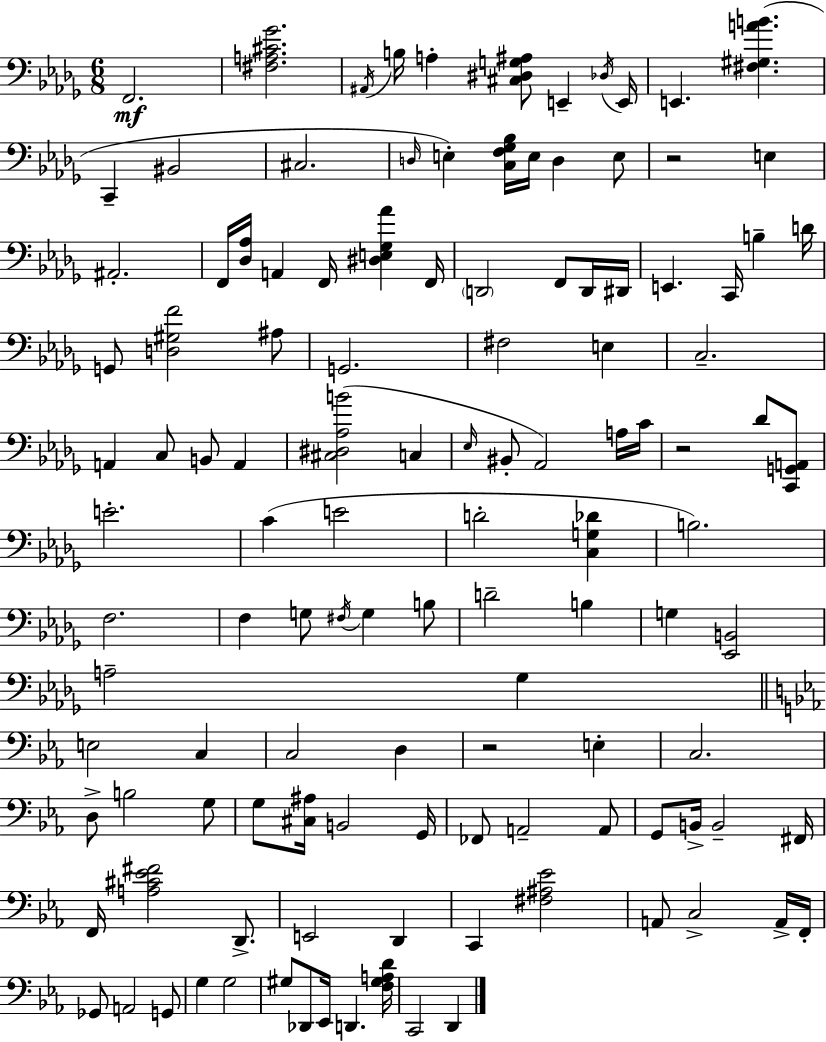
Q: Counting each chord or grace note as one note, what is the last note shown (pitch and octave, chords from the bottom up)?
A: D2